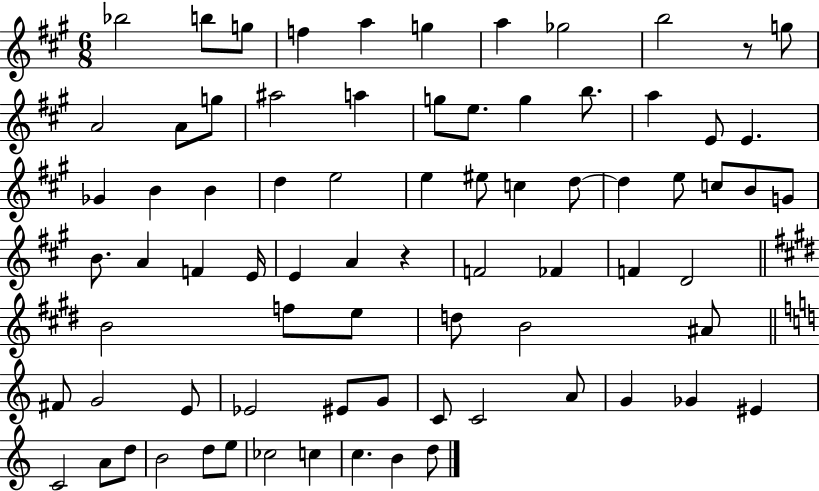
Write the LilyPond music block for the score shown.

{
  \clef treble
  \numericTimeSignature
  \time 6/8
  \key a \major
  bes''2 b''8 g''8 | f''4 a''4 g''4 | a''4 ges''2 | b''2 r8 g''8 | \break a'2 a'8 g''8 | ais''2 a''4 | g''8 e''8. g''4 b''8. | a''4 e'8 e'4. | \break ges'4 b'4 b'4 | d''4 e''2 | e''4 eis''8 c''4 d''8~ | d''4 e''8 c''8 b'8 g'8 | \break b'8. a'4 f'4 e'16 | e'4 a'4 r4 | f'2 fes'4 | f'4 d'2 | \break \bar "||" \break \key e \major b'2 f''8 e''8 | d''8 b'2 ais'8 | \bar "||" \break \key c \major fis'8 g'2 e'8 | ees'2 eis'8 g'8 | c'8 c'2 a'8 | g'4 ges'4 eis'4 | \break c'2 a'8 d''8 | b'2 d''8 e''8 | ces''2 c''4 | c''4. b'4 d''8 | \break \bar "|."
}